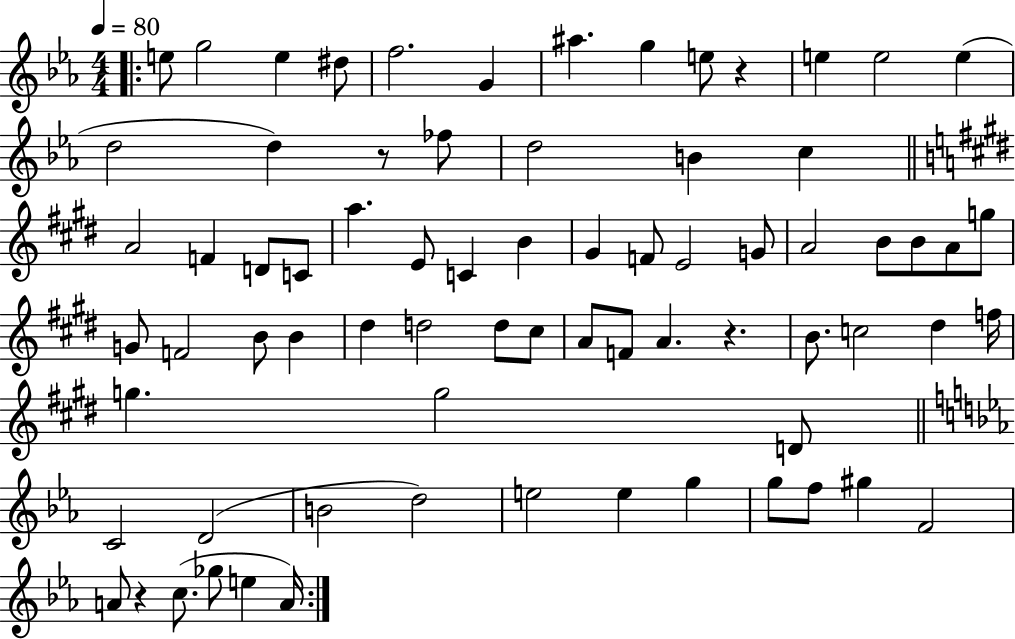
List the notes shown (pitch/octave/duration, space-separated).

E5/e G5/h E5/q D#5/e F5/h. G4/q A#5/q. G5/q E5/e R/q E5/q E5/h E5/q D5/h D5/q R/e Fb5/e D5/h B4/q C5/q A4/h F4/q D4/e C4/e A5/q. E4/e C4/q B4/q G#4/q F4/e E4/h G4/e A4/h B4/e B4/e A4/e G5/e G4/e F4/h B4/e B4/q D#5/q D5/h D5/e C#5/e A4/e F4/e A4/q. R/q. B4/e. C5/h D#5/q F5/s G5/q. G5/h D4/e C4/h D4/h B4/h D5/h E5/h E5/q G5/q G5/e F5/e G#5/q F4/h A4/e R/q C5/e. Gb5/e E5/q A4/s